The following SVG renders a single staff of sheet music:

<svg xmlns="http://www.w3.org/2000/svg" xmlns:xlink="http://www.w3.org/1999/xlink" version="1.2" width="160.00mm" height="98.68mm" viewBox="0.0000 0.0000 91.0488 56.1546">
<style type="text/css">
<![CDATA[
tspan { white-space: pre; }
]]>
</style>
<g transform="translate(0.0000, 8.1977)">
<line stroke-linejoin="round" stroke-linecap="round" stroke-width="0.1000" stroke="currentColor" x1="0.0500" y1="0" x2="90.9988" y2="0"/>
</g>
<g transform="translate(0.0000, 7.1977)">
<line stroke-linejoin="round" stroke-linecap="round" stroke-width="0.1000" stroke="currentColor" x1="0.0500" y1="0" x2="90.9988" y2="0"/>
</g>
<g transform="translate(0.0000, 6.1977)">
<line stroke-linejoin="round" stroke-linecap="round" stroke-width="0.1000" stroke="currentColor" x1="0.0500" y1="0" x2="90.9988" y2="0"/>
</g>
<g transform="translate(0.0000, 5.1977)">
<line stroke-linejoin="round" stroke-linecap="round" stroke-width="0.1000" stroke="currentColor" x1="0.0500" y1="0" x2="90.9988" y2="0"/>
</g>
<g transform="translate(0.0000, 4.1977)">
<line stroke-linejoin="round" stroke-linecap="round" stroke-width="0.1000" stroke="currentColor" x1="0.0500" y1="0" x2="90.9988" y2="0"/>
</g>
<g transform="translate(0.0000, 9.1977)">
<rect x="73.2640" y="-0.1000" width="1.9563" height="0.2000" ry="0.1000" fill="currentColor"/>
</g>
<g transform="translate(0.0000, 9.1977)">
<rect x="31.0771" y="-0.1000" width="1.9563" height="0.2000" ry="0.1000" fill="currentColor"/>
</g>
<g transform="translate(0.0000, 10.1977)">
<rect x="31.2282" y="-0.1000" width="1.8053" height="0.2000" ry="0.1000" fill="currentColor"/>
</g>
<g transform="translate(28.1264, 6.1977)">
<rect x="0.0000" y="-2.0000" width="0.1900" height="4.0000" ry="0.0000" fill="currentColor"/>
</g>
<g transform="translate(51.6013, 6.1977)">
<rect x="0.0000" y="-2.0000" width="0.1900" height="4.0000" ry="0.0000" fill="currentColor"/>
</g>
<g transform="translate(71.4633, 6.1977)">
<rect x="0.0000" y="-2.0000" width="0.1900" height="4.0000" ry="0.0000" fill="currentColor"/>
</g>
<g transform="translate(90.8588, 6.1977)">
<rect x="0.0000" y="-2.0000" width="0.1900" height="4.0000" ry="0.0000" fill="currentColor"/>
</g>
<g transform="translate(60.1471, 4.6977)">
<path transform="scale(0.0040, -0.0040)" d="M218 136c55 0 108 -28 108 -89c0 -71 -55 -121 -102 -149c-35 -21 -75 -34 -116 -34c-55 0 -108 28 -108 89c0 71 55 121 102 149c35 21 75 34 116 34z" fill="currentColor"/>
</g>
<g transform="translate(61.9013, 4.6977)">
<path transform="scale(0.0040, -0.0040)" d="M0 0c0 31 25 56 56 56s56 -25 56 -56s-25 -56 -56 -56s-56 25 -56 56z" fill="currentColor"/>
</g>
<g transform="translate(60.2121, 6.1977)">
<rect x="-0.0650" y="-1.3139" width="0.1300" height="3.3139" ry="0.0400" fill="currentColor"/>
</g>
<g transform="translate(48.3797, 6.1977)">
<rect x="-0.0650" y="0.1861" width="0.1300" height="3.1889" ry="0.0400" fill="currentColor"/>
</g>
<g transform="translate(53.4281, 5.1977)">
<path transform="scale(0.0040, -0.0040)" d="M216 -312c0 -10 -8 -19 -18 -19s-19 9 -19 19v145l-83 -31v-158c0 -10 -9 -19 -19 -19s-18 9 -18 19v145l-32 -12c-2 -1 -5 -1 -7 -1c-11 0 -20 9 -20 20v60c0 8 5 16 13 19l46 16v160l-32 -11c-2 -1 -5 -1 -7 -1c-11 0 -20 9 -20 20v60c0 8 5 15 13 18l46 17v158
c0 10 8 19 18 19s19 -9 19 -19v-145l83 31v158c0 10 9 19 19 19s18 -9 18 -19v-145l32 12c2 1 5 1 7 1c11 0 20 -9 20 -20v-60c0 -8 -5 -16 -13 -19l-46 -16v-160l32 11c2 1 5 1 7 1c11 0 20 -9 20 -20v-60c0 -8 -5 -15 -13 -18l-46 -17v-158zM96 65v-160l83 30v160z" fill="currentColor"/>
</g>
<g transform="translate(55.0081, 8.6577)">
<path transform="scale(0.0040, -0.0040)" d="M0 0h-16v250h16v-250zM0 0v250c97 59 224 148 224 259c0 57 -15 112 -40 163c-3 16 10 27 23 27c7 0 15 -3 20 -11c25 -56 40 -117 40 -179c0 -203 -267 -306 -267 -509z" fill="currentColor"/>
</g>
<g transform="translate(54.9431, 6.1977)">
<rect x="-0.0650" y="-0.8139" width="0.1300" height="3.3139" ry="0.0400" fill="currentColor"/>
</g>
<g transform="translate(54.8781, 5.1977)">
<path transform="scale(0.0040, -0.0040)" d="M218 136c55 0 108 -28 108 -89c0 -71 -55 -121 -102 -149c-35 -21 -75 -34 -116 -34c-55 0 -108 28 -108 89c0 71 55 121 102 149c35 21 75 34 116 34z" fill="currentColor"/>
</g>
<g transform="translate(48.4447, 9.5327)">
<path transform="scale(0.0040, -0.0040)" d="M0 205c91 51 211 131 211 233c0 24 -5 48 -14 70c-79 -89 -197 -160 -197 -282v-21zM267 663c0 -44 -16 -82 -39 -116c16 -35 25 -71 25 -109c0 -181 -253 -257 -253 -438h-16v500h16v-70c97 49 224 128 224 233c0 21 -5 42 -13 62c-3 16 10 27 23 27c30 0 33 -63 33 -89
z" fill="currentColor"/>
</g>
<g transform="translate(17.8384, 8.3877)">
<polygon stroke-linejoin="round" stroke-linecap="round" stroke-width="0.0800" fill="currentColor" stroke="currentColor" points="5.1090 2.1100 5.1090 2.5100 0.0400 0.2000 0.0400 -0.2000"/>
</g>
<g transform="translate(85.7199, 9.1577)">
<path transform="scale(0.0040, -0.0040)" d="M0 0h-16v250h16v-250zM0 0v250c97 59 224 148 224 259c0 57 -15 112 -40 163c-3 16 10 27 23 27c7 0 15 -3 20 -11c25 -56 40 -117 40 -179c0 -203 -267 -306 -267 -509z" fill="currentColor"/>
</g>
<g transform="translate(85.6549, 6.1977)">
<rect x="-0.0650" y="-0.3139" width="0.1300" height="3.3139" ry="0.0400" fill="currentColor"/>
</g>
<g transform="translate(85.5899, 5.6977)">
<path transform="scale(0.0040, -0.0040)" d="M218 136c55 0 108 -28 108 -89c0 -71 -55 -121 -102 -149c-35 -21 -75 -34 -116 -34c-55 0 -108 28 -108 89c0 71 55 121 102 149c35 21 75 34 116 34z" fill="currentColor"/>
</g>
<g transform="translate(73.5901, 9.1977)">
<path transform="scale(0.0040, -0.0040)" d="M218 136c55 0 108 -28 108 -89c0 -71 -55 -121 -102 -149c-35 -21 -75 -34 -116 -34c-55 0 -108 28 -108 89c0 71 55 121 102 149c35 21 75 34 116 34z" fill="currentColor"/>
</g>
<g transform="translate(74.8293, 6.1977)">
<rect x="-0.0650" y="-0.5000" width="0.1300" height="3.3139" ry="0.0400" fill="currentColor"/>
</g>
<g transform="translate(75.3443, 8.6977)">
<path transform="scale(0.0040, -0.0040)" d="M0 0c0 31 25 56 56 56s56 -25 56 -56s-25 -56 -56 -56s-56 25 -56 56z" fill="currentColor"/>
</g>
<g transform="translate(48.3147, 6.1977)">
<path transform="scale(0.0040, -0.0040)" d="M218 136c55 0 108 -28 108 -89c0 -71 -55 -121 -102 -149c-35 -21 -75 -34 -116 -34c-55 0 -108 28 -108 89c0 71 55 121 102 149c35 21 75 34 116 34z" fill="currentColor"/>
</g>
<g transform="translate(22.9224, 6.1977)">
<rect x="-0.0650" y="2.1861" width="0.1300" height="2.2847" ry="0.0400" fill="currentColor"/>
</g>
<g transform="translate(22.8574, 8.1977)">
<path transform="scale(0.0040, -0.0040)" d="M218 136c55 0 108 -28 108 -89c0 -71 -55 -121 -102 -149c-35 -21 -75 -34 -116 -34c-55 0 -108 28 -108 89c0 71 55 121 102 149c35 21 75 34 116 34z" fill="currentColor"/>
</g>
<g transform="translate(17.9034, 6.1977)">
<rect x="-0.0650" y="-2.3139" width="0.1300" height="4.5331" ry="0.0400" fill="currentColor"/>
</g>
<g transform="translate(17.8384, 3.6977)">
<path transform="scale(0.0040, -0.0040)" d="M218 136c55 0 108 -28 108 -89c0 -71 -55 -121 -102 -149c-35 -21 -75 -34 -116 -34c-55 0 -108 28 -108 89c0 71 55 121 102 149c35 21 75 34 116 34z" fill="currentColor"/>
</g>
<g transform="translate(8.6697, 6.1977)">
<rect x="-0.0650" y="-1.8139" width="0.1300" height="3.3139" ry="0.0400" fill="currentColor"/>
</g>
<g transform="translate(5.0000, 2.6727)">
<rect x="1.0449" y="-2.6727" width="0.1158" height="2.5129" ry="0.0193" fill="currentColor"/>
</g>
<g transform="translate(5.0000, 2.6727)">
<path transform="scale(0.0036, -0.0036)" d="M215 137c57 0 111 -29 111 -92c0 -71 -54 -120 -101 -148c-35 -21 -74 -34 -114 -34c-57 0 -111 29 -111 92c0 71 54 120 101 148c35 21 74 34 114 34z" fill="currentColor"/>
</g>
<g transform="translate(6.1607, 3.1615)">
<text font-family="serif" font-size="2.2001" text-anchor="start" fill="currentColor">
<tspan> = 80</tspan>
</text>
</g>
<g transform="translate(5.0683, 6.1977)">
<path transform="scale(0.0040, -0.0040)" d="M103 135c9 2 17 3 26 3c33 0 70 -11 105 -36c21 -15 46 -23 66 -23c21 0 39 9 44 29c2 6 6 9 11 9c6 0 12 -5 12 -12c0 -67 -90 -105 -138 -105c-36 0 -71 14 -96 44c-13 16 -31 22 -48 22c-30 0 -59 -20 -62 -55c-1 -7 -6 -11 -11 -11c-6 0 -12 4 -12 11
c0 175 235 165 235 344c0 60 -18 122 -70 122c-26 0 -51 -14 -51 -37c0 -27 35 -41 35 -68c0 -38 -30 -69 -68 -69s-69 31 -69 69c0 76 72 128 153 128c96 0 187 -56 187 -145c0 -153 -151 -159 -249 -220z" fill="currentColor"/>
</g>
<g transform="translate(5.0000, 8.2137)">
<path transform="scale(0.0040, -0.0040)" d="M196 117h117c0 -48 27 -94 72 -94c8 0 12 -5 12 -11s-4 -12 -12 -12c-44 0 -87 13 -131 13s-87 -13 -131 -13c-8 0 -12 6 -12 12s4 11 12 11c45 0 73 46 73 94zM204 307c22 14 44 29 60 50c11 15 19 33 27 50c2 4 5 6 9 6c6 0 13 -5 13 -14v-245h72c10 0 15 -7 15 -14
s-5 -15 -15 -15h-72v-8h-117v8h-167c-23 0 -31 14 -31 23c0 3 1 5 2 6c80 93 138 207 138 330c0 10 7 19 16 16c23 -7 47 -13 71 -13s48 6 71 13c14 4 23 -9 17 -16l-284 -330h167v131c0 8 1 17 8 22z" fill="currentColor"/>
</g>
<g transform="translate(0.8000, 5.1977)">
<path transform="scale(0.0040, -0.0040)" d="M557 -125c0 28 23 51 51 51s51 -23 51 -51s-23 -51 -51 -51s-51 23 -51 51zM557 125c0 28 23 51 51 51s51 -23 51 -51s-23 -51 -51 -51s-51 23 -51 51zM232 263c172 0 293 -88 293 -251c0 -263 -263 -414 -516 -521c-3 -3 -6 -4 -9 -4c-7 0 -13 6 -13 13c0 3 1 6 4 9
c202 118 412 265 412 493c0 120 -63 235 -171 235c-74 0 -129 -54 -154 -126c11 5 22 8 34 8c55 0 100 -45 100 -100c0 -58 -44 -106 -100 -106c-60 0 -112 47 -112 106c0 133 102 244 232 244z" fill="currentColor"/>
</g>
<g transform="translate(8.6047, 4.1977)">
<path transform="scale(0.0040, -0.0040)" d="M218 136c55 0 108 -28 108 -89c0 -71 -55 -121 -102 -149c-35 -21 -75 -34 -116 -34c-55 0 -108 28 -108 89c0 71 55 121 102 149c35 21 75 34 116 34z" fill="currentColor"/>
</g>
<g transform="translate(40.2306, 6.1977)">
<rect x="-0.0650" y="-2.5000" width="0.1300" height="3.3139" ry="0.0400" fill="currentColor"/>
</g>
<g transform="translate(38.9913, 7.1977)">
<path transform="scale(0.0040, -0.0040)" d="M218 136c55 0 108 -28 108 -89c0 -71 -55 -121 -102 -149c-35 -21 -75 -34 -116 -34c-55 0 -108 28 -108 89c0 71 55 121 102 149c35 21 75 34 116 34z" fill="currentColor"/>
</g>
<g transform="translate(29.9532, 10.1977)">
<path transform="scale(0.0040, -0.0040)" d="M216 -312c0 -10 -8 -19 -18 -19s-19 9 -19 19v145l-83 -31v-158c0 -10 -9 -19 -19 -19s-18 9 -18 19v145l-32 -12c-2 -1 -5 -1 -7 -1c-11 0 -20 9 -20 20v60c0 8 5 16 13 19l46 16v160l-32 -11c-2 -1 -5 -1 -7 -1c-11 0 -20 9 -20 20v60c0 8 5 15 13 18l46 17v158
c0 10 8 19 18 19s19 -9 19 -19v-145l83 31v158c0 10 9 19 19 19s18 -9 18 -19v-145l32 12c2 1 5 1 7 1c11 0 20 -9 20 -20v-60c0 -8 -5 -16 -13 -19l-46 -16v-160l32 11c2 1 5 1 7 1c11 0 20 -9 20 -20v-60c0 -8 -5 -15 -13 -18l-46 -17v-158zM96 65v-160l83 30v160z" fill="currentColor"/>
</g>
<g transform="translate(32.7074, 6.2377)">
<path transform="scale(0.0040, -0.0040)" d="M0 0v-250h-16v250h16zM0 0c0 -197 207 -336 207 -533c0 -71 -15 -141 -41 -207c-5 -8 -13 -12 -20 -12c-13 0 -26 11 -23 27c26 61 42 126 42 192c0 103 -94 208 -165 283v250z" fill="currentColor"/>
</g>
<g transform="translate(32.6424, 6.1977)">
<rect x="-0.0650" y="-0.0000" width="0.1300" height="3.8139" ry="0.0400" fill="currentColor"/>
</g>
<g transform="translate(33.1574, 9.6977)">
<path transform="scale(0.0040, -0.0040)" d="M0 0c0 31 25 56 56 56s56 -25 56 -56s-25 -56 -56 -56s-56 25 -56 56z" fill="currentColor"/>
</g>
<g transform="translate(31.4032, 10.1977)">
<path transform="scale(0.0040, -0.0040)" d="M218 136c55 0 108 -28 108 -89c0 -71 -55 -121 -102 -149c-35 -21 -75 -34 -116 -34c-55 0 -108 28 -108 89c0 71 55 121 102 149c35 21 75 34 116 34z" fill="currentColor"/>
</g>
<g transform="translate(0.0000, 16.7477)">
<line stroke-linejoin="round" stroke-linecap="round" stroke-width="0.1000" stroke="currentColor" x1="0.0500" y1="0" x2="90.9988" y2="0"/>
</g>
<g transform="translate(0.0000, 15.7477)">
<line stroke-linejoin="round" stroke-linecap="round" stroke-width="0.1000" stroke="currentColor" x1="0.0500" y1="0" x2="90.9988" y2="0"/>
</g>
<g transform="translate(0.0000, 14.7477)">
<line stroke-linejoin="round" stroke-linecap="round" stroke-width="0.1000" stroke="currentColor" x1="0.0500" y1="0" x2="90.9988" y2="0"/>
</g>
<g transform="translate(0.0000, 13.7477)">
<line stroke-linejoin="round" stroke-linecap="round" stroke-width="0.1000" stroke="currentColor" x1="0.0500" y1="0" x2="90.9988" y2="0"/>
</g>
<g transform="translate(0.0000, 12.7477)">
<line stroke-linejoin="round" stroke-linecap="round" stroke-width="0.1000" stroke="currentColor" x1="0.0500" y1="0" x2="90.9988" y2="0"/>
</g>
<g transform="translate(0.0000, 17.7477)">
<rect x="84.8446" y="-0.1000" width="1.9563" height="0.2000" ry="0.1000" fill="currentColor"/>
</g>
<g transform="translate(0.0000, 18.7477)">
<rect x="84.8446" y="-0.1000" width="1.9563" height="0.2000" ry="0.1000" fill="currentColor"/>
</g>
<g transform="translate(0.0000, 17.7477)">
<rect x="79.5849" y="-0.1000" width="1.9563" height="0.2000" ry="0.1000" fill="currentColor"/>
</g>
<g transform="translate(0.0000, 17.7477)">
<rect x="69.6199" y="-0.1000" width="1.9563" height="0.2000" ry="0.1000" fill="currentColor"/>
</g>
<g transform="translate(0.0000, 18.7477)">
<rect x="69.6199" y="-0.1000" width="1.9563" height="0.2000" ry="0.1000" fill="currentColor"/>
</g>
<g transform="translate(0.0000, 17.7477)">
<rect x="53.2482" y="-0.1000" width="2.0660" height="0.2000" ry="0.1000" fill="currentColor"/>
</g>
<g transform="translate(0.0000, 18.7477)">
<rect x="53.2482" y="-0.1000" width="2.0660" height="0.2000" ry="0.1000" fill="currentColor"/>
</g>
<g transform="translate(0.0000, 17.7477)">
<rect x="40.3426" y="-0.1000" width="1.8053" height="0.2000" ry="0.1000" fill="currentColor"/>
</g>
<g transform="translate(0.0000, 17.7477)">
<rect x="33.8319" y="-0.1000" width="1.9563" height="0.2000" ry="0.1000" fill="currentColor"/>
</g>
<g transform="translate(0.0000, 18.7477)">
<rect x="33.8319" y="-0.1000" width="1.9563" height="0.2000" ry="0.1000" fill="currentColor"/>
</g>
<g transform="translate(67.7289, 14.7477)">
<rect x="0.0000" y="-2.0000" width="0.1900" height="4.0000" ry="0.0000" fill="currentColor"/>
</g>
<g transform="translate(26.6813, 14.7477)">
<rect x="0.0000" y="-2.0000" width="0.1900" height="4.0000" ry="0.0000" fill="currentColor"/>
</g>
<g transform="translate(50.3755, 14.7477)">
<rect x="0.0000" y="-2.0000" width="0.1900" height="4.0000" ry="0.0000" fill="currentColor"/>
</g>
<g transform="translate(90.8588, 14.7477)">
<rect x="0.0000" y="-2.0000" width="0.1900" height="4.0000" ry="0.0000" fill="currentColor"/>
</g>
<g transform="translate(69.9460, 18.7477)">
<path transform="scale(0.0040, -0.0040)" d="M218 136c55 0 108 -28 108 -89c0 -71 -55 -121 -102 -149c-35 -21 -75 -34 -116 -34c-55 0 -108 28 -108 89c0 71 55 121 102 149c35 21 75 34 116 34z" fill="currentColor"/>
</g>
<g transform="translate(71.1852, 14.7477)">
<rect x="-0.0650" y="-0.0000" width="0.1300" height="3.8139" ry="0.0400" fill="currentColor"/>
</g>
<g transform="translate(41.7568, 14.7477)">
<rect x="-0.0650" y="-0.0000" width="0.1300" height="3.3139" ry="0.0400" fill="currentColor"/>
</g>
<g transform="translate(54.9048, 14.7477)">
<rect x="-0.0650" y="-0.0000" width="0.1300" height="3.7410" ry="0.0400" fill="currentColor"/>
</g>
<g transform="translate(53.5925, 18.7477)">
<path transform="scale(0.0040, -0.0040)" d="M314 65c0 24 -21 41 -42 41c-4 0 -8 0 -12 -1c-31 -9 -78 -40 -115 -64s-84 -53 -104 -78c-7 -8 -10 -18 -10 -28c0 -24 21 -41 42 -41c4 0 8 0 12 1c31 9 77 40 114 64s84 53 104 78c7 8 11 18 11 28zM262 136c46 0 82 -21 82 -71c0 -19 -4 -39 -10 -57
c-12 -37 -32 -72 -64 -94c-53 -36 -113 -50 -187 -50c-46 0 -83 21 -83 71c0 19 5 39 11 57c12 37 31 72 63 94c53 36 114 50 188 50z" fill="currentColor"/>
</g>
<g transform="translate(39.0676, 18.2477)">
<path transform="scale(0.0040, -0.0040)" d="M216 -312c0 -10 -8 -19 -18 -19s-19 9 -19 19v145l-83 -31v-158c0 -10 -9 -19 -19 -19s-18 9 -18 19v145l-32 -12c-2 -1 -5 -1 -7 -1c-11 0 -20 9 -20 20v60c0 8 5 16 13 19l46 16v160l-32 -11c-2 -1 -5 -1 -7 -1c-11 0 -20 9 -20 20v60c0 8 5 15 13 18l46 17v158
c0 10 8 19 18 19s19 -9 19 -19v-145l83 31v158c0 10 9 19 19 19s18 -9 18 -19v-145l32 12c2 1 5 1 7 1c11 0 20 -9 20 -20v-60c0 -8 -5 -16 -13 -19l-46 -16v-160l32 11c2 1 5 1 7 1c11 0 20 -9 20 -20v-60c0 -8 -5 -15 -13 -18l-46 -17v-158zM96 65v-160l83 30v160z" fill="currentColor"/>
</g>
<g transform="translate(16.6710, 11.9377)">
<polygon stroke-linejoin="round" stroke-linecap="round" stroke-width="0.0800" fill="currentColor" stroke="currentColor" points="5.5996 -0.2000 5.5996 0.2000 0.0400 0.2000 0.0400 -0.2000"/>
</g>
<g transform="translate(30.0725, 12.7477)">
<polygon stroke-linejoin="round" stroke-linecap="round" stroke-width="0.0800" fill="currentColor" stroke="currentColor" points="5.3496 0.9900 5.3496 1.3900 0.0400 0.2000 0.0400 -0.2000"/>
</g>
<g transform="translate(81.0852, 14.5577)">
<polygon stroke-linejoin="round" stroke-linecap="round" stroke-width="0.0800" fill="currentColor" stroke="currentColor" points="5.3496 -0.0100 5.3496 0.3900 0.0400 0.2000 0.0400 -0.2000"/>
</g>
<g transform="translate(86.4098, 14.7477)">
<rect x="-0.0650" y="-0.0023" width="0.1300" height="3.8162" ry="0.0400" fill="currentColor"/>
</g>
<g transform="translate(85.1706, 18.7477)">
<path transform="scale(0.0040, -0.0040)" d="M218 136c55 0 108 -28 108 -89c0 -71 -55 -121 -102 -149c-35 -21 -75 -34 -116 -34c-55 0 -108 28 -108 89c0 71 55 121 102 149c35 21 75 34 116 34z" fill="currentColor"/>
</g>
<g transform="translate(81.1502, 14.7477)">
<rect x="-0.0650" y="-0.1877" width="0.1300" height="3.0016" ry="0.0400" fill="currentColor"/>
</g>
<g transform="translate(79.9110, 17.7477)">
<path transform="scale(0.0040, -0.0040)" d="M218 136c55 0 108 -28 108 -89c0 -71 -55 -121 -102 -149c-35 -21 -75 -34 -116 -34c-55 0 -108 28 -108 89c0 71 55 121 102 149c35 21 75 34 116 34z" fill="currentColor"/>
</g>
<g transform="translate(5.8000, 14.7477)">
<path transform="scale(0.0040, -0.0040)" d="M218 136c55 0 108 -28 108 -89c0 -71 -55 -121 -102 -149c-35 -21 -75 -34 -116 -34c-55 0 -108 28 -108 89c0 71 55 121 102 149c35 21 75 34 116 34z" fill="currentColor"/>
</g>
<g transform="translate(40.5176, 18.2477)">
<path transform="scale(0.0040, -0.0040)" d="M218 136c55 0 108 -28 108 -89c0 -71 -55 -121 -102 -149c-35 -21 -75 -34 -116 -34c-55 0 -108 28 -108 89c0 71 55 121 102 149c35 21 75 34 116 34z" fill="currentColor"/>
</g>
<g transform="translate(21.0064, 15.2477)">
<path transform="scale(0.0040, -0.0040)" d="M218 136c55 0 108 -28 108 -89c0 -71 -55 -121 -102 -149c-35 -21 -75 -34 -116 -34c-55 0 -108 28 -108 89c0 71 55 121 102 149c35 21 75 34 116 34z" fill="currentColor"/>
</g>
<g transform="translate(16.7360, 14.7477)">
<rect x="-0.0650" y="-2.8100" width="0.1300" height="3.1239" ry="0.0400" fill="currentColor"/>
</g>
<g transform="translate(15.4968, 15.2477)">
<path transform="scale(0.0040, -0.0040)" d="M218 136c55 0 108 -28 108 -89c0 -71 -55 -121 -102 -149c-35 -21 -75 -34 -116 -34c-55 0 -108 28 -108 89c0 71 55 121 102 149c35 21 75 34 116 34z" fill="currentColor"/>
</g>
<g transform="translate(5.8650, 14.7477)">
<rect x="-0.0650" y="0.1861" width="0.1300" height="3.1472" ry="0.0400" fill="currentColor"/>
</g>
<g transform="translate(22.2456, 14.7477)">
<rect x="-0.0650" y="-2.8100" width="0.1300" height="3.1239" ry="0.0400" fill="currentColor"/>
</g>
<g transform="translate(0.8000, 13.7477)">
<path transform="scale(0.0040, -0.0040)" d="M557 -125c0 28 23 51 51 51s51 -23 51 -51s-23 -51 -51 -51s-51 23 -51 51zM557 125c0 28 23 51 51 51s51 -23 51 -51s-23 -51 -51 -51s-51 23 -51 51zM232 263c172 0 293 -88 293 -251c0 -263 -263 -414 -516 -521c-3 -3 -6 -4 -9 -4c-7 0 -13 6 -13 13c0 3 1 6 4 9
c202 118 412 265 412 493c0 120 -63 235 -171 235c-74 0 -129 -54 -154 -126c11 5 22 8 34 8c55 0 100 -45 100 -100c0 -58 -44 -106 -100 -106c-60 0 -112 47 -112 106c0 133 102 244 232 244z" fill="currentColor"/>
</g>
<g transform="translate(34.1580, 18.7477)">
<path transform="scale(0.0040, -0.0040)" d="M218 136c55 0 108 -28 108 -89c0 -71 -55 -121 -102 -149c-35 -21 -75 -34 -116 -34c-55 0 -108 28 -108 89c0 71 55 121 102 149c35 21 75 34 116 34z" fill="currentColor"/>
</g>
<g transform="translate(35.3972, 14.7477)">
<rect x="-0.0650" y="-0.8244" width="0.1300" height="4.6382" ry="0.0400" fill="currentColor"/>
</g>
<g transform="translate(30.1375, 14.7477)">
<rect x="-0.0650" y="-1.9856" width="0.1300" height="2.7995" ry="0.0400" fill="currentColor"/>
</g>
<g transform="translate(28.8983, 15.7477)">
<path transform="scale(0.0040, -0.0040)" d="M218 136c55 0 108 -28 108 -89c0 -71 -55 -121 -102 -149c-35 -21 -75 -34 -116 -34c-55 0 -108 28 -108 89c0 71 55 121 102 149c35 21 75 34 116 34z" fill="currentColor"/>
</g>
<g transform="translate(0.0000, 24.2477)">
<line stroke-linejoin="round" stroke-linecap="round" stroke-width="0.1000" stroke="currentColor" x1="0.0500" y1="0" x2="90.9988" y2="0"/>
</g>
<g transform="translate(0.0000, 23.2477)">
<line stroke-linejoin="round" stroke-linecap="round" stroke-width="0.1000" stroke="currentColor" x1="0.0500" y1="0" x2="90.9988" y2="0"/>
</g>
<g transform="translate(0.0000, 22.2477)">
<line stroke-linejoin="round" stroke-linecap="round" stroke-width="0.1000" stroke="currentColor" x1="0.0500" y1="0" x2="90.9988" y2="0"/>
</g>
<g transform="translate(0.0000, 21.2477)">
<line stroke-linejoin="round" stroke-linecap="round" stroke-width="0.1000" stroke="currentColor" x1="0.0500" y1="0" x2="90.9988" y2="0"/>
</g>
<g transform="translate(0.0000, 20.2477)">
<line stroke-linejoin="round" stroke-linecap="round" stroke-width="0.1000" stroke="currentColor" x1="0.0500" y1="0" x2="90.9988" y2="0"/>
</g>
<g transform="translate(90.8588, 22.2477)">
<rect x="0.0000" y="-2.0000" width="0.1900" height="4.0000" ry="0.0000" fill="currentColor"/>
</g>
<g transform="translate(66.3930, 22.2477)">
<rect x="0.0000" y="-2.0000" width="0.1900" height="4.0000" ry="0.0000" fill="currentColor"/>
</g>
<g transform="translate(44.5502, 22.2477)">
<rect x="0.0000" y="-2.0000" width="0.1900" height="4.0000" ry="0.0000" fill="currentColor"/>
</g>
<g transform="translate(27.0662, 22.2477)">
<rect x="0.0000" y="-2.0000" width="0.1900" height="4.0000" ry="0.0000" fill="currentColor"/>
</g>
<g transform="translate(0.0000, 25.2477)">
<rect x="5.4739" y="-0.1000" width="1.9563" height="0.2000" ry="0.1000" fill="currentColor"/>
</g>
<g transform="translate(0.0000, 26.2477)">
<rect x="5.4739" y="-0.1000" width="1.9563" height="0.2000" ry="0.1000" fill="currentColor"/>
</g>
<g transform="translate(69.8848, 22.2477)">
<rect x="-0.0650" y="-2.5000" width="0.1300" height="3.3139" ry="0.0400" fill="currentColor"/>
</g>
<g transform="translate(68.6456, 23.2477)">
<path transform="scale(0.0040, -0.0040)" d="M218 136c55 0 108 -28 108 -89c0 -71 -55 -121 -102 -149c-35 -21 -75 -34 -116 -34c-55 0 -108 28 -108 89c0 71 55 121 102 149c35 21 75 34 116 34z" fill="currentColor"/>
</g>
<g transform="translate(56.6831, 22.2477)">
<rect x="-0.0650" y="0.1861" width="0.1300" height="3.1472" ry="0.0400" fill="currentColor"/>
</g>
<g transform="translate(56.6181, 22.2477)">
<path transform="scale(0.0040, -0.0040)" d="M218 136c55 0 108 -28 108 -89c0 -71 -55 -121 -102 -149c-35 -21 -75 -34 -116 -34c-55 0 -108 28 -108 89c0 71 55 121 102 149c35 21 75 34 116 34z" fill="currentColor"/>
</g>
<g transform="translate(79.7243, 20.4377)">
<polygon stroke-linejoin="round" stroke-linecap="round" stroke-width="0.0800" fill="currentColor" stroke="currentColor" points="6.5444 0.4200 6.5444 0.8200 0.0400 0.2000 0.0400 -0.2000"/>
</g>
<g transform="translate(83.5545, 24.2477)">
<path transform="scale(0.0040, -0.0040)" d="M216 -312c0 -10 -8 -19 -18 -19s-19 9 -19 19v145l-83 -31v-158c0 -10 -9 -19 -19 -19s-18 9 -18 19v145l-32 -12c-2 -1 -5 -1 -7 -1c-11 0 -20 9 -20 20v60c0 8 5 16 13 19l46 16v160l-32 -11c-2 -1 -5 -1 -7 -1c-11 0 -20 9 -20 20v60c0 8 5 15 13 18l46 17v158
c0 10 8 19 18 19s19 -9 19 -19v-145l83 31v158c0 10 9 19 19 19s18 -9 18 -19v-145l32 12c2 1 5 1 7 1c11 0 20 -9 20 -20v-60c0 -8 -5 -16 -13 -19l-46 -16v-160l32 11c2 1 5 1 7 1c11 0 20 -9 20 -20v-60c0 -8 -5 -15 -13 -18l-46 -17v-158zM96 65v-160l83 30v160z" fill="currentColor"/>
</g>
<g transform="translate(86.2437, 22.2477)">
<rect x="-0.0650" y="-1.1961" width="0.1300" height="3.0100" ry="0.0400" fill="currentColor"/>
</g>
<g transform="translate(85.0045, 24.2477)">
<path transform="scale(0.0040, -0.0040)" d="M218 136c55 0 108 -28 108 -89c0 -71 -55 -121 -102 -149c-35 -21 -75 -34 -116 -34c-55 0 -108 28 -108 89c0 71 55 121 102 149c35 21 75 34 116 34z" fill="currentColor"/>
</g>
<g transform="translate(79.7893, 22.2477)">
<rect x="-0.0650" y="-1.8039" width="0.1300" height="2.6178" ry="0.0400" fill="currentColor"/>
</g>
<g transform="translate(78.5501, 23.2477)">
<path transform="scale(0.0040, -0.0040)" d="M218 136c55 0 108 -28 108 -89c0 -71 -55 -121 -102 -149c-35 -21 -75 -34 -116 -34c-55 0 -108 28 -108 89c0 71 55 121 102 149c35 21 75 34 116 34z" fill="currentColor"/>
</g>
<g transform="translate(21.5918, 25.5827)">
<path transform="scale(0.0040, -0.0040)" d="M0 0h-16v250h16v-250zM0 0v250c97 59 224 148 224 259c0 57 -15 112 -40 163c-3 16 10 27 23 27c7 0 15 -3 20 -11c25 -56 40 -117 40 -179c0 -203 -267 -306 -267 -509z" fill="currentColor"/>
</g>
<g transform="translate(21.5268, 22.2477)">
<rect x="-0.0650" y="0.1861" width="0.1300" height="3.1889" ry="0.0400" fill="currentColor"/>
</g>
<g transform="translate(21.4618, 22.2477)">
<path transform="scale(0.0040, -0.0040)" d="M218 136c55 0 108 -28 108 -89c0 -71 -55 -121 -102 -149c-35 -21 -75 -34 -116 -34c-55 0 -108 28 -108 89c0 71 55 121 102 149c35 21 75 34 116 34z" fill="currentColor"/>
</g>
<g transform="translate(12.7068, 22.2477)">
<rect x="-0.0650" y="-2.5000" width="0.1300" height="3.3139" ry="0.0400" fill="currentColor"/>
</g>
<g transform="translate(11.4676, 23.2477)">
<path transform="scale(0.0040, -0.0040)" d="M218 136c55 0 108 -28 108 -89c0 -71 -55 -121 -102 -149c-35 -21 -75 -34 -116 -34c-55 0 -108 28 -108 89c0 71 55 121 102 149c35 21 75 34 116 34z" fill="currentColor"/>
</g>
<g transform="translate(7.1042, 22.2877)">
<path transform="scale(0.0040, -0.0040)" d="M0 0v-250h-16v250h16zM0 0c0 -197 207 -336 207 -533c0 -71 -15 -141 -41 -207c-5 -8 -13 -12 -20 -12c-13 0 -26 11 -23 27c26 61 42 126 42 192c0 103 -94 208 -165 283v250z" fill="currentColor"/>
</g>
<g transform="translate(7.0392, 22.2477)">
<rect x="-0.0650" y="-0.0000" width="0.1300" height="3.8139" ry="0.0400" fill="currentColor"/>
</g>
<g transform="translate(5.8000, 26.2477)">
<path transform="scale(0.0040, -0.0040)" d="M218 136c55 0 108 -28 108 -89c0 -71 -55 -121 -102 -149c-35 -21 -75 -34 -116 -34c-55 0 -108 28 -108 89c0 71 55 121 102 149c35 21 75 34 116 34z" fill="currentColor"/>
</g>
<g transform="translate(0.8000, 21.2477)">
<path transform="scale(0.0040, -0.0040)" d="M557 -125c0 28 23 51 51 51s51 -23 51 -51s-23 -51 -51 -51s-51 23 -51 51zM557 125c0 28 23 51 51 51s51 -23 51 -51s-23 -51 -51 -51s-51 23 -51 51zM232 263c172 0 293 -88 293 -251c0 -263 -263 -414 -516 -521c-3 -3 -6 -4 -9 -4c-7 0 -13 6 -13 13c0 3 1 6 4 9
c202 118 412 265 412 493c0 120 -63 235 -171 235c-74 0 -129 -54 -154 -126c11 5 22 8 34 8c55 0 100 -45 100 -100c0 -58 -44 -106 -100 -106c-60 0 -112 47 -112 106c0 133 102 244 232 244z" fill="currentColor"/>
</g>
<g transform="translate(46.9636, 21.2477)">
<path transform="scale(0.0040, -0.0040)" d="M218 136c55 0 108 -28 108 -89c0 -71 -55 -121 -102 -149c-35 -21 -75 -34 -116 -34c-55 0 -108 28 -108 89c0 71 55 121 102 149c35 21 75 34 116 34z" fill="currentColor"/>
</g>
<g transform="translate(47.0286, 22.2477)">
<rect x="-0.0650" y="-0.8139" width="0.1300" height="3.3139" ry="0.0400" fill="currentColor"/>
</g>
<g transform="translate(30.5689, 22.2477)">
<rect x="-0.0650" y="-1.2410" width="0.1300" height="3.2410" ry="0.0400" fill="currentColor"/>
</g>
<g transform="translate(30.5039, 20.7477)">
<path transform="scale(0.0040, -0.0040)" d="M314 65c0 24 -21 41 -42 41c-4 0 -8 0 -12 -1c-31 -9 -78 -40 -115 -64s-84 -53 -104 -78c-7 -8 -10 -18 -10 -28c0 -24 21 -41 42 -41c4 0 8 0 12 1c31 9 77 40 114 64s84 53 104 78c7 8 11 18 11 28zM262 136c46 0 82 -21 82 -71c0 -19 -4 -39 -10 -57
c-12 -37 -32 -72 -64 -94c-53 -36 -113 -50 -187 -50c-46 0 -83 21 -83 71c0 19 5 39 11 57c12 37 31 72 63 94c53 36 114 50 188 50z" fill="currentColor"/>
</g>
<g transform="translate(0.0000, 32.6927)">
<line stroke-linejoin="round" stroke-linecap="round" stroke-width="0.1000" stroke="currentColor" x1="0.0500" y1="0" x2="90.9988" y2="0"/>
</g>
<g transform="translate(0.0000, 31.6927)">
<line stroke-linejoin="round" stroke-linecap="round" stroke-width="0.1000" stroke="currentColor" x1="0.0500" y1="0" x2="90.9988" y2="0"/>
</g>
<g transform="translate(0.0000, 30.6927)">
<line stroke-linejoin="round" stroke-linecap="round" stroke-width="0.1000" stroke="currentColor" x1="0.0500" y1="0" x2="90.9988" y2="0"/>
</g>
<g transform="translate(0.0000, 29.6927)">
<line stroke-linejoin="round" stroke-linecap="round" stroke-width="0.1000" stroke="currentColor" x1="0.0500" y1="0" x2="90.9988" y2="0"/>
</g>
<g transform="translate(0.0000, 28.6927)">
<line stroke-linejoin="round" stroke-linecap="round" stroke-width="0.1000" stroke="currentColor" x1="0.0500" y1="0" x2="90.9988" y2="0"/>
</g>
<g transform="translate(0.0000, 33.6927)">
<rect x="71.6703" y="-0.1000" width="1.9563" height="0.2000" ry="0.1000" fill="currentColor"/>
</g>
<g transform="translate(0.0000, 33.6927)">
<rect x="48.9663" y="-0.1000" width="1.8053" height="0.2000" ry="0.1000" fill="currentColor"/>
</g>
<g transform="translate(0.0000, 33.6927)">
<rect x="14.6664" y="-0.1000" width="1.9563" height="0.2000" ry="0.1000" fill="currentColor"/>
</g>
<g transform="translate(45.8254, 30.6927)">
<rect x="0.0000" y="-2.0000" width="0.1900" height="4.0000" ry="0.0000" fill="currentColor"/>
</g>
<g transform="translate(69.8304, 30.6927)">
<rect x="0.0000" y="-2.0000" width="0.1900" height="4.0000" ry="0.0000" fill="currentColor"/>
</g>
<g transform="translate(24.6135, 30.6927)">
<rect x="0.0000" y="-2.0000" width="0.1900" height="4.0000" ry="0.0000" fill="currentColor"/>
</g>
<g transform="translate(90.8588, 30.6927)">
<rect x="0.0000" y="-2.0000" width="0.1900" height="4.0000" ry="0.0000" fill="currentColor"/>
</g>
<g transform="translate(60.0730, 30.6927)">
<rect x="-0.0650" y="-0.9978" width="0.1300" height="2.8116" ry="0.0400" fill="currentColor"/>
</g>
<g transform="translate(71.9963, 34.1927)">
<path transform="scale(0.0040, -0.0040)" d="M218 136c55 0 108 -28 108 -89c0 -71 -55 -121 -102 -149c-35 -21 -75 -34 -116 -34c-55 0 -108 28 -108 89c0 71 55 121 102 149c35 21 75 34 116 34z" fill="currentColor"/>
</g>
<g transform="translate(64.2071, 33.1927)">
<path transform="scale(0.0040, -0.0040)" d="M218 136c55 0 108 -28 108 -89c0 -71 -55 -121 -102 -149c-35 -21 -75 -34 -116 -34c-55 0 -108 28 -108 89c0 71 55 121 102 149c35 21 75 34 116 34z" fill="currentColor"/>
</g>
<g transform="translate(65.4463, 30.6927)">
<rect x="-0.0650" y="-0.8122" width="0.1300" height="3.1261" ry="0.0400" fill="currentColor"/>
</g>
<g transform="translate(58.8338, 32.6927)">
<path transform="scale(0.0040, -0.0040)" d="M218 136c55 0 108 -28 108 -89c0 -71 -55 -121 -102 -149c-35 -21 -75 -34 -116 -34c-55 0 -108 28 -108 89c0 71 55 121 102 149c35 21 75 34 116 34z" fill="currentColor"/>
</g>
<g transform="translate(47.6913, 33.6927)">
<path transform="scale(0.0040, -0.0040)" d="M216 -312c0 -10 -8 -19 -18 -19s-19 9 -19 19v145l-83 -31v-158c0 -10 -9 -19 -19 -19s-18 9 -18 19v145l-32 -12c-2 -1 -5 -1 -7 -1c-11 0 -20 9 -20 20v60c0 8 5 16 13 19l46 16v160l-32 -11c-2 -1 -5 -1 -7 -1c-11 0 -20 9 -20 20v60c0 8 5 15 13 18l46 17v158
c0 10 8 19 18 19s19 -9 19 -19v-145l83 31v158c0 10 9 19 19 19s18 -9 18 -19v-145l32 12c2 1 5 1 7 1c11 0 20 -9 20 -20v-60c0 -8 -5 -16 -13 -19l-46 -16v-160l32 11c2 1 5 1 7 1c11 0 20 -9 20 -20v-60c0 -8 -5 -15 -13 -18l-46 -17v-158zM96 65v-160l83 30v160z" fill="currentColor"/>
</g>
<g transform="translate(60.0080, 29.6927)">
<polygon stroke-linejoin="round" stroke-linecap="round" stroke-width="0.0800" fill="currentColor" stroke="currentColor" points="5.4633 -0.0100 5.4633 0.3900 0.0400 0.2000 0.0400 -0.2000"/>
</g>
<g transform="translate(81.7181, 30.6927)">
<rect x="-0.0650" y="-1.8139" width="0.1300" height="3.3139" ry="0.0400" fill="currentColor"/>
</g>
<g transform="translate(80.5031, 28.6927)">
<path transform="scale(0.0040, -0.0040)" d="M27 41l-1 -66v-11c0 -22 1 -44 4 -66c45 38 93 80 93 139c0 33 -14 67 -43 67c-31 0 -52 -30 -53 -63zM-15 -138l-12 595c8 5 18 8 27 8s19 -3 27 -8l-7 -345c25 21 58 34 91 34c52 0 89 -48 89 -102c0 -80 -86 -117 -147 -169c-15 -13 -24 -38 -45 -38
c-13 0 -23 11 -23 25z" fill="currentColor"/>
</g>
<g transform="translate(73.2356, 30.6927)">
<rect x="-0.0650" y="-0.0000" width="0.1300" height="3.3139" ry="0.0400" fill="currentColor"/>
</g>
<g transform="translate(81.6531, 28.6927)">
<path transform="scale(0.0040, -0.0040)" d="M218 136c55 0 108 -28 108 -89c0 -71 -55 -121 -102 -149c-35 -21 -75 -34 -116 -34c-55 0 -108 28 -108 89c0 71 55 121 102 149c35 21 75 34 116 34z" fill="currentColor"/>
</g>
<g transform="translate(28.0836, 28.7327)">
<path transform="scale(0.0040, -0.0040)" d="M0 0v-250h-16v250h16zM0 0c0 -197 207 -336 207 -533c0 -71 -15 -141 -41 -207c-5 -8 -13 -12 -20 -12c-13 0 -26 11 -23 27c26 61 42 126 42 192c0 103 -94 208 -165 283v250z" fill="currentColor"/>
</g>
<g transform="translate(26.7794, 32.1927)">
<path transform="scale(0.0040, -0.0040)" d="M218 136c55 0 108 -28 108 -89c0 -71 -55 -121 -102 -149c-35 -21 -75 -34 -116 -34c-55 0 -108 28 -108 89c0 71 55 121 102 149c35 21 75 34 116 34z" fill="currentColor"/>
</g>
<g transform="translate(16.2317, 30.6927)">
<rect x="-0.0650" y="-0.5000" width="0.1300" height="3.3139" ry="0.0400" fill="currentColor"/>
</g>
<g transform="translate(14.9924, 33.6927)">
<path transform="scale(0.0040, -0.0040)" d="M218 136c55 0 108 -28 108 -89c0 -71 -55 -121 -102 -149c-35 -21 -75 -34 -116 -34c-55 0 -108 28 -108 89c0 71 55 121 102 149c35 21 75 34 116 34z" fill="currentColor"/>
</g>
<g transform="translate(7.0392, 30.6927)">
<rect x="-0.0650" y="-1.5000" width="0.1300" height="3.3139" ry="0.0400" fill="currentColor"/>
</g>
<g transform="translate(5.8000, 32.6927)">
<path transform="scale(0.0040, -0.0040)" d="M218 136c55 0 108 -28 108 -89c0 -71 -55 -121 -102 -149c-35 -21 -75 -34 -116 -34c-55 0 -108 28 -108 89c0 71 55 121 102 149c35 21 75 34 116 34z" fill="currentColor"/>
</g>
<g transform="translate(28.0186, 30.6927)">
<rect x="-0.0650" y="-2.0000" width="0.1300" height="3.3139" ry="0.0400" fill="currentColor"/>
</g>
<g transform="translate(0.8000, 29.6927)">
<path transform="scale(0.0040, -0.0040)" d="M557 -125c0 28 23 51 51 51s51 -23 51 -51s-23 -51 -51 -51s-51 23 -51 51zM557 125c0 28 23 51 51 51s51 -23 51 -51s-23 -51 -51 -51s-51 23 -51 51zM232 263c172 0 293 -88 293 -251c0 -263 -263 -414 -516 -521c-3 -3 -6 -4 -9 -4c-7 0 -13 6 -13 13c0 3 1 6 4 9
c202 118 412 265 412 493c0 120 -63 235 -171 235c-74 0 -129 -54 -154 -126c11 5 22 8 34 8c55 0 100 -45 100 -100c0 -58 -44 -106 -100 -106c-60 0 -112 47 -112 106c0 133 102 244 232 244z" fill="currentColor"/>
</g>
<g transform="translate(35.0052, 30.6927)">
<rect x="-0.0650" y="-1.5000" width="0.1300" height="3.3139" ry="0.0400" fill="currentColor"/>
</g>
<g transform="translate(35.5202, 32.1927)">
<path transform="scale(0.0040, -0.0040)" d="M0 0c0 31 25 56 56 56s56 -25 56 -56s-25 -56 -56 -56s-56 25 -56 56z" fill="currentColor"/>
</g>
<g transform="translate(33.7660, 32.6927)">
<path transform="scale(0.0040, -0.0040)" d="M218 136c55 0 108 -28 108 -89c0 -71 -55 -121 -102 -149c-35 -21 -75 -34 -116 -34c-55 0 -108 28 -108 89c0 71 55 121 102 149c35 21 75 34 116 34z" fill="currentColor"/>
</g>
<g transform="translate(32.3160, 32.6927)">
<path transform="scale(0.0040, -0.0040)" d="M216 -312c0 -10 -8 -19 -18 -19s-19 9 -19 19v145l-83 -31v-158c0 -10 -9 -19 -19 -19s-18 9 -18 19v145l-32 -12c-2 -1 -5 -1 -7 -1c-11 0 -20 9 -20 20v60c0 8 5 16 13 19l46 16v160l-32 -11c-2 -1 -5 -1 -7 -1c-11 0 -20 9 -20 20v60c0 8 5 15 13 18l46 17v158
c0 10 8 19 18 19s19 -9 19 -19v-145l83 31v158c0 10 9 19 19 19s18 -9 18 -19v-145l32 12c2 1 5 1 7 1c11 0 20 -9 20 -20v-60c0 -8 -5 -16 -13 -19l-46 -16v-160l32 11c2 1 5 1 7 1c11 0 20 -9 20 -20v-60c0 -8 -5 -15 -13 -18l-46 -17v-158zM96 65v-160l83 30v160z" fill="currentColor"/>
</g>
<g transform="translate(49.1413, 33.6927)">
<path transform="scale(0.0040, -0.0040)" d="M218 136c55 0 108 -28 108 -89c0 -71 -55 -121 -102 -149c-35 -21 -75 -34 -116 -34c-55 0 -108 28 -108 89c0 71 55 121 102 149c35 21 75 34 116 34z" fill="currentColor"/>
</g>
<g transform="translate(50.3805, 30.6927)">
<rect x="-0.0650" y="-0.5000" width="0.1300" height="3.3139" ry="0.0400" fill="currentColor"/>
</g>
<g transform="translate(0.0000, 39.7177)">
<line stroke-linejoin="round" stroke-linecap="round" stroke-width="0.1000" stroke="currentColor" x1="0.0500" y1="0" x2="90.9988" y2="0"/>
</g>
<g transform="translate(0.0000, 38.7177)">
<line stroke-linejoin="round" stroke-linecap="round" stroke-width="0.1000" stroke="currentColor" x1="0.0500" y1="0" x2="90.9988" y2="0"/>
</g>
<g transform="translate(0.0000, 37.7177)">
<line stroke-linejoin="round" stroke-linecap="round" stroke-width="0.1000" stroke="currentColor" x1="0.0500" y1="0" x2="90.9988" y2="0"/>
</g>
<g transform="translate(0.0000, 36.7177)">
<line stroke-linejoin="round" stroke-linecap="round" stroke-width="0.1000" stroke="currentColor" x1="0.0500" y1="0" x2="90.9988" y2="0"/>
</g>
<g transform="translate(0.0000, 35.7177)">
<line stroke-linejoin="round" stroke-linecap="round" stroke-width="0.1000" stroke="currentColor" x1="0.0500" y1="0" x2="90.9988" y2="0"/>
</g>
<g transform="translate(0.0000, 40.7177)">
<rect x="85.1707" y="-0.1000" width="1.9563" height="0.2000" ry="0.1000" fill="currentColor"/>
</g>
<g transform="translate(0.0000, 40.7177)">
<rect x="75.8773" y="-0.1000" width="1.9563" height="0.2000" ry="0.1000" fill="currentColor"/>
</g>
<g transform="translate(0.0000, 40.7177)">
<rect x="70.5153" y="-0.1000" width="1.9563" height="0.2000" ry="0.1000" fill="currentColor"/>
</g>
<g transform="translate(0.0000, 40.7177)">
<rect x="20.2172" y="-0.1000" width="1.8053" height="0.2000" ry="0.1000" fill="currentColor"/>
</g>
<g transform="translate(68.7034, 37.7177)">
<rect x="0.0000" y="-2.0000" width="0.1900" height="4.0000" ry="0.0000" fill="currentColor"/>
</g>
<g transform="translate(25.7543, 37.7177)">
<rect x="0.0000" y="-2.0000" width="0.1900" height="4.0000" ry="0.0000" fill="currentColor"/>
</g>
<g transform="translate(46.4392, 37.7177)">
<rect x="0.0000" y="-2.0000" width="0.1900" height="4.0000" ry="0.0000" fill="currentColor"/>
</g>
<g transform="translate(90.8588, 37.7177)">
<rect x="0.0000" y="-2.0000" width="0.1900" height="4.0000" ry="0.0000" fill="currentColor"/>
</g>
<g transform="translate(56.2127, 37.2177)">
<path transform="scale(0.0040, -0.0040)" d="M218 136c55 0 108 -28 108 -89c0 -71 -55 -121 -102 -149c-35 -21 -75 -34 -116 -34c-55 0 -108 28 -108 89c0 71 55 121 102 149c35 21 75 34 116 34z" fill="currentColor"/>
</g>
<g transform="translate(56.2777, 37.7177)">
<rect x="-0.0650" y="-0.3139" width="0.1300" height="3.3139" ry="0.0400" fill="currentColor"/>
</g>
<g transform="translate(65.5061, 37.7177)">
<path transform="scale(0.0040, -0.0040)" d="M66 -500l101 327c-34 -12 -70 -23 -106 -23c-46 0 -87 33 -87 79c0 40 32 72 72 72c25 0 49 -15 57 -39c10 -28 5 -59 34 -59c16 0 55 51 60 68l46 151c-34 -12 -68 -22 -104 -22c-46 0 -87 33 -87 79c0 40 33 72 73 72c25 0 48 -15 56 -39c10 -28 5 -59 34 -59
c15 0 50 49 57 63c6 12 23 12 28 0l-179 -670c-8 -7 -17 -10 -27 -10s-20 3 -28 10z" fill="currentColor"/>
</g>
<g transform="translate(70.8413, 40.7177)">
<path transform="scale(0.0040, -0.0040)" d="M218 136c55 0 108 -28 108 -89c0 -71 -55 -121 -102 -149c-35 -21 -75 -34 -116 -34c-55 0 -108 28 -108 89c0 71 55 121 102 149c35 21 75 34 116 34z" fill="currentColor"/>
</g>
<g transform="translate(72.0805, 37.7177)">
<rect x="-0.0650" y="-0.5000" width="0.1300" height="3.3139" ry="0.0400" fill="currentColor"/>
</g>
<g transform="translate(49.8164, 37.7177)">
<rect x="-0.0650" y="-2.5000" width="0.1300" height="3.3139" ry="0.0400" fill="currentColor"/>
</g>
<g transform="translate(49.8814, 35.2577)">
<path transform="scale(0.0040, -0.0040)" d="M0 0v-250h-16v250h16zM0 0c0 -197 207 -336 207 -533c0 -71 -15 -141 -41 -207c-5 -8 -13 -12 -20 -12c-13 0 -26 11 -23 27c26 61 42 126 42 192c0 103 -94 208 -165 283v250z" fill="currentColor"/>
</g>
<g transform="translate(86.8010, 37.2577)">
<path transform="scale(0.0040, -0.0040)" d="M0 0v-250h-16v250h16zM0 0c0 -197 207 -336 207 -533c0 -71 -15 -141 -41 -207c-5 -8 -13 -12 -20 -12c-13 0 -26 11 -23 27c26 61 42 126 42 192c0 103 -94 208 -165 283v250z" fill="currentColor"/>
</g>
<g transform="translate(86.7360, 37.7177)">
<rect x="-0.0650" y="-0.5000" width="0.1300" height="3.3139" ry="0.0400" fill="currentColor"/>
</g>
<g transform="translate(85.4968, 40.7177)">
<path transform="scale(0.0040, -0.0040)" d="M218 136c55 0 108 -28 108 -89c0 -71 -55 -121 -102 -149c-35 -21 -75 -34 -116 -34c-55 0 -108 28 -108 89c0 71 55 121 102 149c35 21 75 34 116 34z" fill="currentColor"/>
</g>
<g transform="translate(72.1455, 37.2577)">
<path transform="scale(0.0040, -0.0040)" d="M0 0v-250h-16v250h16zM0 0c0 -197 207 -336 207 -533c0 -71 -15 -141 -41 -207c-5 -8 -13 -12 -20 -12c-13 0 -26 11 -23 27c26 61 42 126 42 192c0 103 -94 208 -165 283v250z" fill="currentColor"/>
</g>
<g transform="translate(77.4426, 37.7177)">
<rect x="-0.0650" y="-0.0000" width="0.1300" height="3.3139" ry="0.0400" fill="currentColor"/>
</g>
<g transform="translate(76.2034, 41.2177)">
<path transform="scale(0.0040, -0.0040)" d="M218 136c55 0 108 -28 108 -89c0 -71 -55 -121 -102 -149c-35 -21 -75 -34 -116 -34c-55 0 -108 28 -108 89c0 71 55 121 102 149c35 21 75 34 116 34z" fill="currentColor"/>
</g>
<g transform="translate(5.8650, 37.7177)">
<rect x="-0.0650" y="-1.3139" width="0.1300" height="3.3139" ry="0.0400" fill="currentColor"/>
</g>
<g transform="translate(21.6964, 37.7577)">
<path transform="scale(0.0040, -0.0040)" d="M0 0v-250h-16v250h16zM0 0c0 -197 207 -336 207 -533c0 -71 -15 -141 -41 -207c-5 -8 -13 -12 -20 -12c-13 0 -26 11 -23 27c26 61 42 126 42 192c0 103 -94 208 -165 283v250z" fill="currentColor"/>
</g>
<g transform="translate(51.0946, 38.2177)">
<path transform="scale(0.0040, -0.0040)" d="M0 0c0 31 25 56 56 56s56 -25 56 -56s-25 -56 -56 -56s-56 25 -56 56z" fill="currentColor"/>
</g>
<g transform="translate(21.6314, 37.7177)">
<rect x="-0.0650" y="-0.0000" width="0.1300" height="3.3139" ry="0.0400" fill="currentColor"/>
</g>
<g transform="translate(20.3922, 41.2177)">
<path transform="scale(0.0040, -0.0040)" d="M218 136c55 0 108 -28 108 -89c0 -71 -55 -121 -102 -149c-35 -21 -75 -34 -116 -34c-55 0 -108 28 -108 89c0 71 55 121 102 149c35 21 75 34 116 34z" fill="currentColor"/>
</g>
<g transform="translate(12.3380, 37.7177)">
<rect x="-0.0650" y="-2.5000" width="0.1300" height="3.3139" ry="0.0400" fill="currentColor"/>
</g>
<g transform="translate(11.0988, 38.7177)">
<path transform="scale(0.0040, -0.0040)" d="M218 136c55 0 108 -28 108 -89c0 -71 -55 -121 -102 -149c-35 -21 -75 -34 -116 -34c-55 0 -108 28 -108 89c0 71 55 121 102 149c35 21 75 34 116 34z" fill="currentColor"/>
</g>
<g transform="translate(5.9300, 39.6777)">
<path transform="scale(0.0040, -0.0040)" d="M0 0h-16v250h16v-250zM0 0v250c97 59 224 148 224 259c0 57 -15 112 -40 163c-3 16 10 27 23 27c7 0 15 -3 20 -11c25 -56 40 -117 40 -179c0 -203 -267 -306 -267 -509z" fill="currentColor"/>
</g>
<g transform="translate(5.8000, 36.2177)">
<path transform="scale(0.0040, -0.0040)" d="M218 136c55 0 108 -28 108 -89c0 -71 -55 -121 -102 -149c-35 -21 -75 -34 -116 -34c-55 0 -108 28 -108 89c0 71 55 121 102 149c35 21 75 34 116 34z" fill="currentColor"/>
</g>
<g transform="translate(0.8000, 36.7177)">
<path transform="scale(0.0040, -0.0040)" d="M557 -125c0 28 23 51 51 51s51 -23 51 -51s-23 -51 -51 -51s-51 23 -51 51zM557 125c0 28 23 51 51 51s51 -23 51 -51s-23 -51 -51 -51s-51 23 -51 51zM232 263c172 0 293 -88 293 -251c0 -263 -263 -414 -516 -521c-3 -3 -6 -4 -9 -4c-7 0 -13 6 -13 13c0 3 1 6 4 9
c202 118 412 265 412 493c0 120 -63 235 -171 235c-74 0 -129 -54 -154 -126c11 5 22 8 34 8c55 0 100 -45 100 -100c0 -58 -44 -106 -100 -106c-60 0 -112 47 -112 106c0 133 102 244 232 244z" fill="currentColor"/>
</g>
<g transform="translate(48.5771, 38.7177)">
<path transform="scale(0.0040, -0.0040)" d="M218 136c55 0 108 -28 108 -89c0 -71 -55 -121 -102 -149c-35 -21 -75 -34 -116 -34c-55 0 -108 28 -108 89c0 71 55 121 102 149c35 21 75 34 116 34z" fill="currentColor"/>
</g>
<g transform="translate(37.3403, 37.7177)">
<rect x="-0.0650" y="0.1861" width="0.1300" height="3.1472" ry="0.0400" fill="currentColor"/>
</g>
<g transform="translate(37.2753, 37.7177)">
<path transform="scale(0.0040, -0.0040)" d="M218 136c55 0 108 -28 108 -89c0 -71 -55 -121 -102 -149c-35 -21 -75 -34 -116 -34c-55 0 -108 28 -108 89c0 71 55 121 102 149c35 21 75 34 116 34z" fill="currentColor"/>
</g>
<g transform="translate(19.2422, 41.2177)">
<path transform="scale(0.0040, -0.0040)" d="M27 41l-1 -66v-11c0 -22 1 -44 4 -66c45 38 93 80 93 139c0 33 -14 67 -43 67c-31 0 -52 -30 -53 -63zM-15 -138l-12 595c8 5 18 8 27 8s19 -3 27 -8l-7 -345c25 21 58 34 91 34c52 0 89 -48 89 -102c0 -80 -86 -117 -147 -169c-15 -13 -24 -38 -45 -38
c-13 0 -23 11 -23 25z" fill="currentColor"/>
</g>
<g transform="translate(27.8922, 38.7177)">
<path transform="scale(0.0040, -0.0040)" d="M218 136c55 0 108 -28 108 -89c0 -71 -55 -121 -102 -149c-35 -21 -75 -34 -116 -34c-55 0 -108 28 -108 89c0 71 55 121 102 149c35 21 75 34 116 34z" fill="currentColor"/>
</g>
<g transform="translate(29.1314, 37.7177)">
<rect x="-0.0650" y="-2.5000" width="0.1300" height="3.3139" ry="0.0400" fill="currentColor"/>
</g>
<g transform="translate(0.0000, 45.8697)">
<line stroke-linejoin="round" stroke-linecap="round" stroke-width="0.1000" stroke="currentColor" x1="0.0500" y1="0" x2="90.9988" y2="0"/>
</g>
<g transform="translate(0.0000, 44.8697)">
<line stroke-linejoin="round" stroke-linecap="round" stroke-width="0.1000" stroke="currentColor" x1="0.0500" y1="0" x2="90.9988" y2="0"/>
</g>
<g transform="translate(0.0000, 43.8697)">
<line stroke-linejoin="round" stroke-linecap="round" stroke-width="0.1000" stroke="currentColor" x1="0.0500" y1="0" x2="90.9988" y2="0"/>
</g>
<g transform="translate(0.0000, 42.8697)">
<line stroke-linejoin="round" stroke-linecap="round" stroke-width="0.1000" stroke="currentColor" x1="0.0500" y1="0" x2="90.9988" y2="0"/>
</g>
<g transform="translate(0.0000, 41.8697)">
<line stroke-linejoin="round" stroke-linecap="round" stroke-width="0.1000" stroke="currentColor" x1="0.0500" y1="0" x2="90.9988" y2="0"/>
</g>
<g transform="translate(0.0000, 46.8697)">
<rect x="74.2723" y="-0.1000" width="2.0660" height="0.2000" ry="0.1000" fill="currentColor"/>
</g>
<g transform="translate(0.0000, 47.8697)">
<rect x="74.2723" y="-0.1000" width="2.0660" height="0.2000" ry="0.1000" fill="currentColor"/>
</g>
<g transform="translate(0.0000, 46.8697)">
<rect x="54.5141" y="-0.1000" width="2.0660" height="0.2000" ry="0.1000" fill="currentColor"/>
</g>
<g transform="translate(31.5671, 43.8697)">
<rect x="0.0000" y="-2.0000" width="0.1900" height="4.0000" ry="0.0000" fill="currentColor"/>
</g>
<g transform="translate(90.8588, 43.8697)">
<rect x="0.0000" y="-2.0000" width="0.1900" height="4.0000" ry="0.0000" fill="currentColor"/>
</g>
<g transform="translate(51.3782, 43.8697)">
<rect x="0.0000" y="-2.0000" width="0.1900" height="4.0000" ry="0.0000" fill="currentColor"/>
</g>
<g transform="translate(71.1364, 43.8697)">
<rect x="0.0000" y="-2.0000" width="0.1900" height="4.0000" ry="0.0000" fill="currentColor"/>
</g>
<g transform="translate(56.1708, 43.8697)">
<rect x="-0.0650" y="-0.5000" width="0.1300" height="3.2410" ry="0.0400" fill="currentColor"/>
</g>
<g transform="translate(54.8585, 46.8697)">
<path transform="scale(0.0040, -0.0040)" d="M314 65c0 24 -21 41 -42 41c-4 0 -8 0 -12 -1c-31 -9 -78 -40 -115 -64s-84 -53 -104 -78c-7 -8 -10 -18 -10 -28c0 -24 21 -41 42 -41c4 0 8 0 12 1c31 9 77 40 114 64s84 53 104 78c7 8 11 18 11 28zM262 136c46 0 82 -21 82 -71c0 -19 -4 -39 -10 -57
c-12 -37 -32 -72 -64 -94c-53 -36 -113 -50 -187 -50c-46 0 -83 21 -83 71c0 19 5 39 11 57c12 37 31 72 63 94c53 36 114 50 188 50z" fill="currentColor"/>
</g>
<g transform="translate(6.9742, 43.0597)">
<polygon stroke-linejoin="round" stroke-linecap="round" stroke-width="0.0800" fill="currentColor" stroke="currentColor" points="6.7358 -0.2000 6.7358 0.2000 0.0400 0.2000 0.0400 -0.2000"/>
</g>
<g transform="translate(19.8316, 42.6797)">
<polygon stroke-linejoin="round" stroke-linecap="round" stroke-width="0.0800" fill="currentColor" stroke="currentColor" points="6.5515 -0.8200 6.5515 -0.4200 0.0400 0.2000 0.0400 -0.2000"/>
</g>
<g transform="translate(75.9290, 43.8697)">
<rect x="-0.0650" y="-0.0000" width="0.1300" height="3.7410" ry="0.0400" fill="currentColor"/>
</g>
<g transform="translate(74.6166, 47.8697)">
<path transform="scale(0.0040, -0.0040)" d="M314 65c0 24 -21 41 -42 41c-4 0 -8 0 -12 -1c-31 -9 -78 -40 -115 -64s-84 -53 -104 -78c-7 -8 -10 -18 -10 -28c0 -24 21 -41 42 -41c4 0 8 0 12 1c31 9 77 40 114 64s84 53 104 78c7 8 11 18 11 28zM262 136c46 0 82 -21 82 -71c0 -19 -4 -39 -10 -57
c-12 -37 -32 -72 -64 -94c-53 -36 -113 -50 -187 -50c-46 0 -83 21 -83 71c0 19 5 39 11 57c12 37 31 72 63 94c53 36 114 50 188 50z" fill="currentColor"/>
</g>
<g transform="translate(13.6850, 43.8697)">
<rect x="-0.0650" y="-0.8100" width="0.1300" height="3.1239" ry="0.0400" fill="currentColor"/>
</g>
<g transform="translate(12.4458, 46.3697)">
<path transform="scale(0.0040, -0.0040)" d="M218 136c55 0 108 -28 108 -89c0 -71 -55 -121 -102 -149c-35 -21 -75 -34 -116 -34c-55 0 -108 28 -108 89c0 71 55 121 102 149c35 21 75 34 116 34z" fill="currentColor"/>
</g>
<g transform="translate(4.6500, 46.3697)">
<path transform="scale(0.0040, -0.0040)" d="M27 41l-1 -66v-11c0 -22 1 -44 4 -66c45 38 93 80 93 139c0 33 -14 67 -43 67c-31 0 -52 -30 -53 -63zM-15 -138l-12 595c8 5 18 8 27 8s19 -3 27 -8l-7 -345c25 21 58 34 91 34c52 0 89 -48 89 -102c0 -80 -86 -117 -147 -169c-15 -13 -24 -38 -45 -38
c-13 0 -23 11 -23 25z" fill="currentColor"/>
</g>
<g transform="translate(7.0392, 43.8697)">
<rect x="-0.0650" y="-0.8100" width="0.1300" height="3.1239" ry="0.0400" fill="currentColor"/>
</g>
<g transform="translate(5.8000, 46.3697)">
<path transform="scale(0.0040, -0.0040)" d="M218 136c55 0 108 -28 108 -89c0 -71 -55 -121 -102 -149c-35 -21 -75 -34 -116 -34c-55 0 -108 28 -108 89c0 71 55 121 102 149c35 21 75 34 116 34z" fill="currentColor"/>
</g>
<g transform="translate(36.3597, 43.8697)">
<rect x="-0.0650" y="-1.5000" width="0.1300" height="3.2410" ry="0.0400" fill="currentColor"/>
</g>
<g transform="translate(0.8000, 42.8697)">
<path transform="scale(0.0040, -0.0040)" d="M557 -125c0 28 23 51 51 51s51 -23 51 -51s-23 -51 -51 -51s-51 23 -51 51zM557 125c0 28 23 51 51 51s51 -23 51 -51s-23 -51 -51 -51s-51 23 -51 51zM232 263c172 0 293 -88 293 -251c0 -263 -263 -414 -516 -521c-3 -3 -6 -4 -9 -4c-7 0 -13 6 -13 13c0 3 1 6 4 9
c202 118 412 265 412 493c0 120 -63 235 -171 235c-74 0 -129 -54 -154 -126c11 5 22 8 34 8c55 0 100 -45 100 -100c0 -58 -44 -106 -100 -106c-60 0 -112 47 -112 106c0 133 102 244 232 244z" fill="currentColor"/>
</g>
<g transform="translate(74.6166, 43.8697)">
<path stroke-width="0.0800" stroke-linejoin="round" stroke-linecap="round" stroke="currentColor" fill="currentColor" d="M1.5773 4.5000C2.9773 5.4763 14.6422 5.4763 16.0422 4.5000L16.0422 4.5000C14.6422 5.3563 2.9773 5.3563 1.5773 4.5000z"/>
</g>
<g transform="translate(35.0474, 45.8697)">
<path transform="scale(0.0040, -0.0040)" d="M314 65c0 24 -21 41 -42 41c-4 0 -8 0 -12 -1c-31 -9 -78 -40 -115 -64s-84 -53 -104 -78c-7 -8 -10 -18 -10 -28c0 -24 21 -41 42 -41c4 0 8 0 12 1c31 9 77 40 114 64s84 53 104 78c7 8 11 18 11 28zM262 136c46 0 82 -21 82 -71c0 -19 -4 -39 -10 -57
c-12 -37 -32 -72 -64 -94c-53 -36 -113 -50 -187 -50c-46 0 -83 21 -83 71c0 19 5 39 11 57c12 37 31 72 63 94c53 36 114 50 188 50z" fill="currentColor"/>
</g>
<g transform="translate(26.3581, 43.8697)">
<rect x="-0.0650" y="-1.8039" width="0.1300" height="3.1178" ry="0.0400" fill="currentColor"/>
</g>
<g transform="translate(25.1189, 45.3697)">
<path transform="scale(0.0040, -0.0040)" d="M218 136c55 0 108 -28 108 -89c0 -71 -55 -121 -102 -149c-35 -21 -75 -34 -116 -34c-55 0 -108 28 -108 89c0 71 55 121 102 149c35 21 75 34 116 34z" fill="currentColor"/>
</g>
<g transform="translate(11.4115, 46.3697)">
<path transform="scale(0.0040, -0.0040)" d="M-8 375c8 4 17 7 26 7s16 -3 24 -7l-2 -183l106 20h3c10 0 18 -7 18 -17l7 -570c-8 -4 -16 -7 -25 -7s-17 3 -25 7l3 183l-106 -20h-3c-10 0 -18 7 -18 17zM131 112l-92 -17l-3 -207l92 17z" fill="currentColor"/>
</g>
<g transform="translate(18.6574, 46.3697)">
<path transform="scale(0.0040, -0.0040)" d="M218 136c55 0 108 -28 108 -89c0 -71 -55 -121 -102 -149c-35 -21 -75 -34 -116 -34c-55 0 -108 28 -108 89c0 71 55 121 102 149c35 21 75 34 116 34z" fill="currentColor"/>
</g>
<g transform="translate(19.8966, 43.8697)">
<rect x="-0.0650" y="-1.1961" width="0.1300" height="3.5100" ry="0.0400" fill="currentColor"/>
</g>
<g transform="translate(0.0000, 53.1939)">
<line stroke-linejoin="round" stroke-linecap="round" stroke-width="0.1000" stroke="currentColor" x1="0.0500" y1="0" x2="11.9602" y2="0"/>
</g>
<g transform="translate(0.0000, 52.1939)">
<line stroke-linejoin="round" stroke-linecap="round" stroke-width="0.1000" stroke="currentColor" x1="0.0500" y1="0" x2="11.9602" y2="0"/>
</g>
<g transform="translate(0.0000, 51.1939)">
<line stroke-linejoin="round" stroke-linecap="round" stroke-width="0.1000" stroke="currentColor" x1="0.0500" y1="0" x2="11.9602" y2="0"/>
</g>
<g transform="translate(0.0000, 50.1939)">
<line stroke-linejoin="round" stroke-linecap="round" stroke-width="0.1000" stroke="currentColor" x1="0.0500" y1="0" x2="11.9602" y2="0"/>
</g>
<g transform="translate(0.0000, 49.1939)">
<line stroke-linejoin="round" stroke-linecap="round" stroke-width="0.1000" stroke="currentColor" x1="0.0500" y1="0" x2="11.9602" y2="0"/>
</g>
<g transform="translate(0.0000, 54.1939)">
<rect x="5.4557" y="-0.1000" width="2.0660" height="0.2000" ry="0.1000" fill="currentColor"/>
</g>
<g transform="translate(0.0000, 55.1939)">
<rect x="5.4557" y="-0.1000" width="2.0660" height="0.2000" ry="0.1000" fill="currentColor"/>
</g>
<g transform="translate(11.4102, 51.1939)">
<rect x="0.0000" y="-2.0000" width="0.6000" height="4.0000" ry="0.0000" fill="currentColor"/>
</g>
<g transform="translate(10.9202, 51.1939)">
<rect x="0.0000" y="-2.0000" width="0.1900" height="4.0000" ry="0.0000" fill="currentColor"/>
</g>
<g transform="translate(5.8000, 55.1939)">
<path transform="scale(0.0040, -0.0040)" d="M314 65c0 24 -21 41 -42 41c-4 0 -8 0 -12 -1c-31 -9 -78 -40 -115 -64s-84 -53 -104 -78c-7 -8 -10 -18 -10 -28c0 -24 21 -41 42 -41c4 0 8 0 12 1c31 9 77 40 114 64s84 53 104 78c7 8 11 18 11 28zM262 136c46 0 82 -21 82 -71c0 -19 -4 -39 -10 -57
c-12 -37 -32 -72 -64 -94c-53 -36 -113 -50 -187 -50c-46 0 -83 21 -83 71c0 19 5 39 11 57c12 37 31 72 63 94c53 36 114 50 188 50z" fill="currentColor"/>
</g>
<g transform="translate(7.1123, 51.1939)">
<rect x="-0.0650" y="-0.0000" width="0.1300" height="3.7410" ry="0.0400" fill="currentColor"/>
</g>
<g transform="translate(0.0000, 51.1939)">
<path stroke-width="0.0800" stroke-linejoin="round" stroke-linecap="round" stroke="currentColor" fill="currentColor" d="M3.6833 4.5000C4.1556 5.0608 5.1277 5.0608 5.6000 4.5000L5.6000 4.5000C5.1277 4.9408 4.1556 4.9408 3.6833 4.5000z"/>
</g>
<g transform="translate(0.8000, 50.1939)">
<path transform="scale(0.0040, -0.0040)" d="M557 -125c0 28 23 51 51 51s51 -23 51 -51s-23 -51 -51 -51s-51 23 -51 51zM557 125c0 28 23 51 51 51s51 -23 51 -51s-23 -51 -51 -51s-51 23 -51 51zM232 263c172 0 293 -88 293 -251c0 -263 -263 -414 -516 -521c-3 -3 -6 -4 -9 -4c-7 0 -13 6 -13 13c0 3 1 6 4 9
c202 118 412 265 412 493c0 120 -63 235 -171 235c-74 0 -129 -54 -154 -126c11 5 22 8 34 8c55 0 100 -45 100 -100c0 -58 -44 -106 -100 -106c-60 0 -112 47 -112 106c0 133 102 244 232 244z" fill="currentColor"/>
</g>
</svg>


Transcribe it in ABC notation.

X:1
T:
M:2/4
L:1/8
Q:1/4=80
K:C clef=bass
A,2 B, G,, | ^C,,3/2 B,,2 D,/2 | ^F, G,3 | E,,3 E, |
D,2 C, C, | B,, C,, ^D,,2 | C,,4 | C,,2 E,, C,, |
C,, B,,2 D, | G,4 | F,2 D,2 | B,,2 B,, ^G,, |
G,,2 E,,2 | A,, ^G,,3 | ^E,,2 G,, F,, | D,,2 _A,2 |
G, B,,2 _D,, | B,,2 D,2 | B,,3/2 E,2 z/2 | E,, D,,2 E,, |
_F,, =F,, =F,, A,, | G,,4 | E,,4 | C,,4- |
C,,4 |]